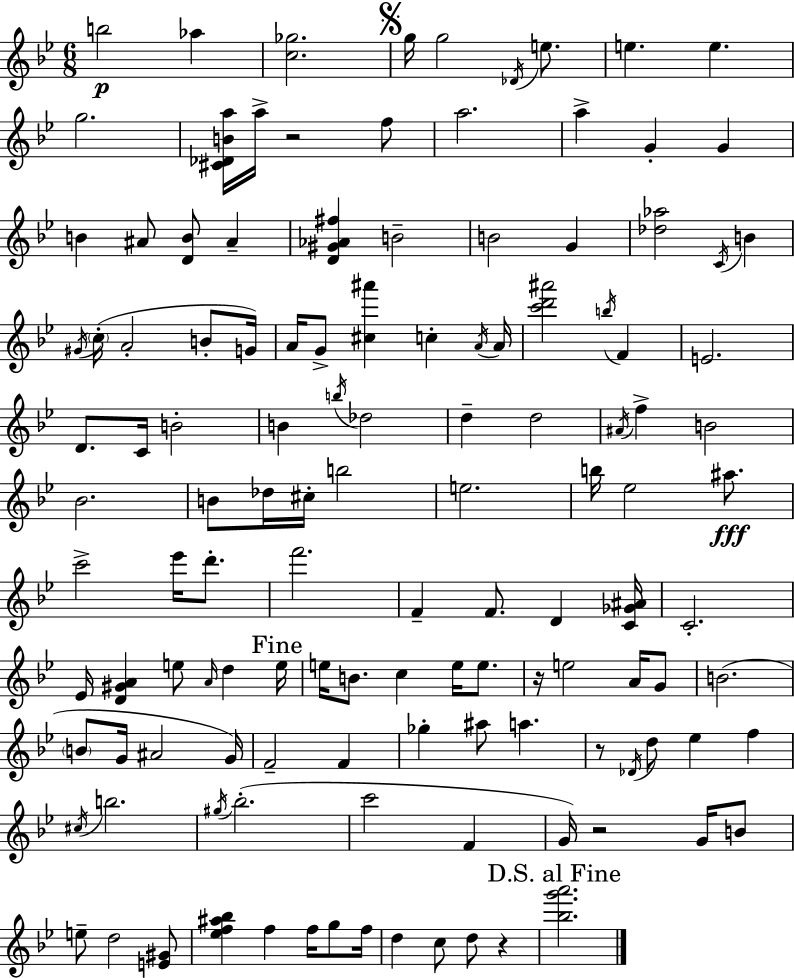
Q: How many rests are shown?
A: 5